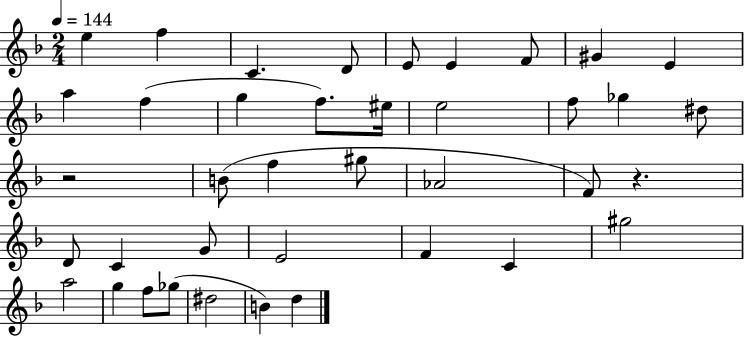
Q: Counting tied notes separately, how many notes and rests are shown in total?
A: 39